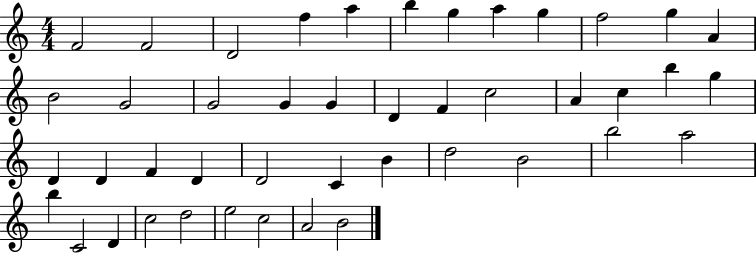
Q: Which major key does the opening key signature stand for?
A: C major